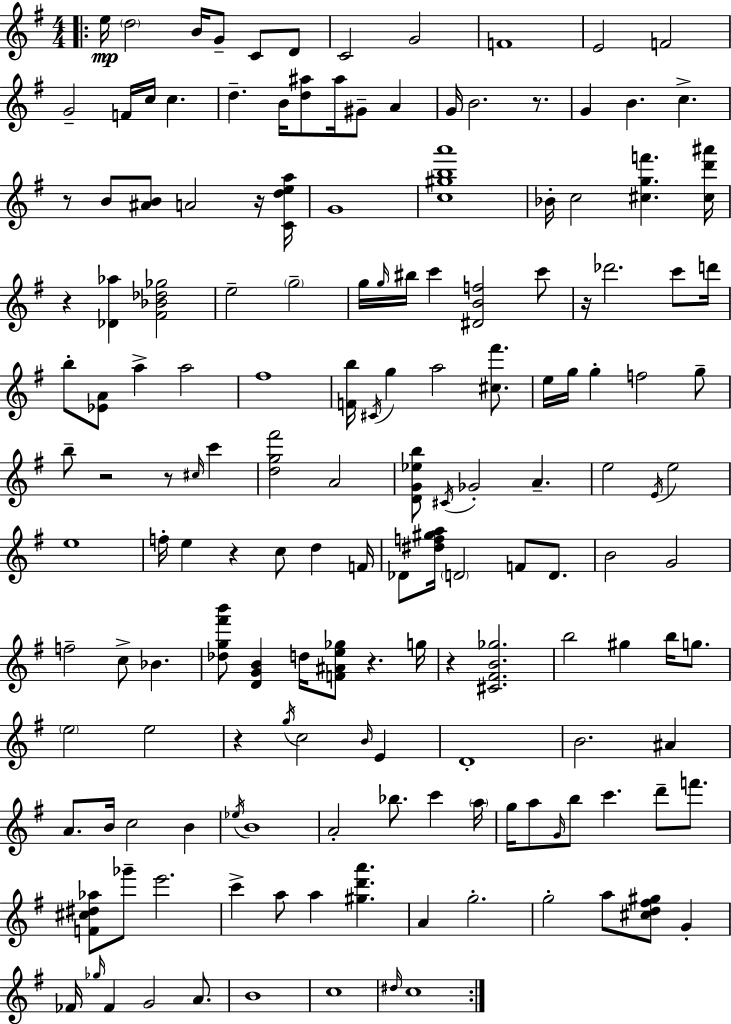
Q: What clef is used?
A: treble